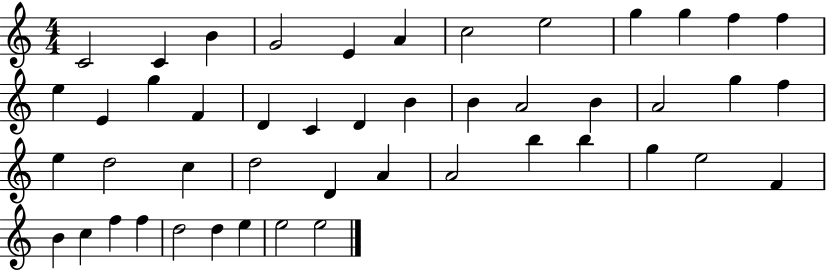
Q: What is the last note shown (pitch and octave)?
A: E5